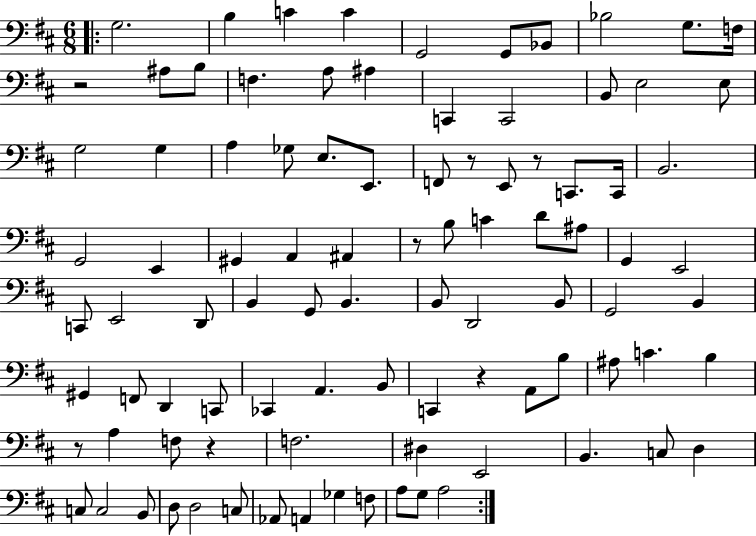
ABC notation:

X:1
T:
M:6/8
L:1/8
K:D clef=bass
|: G,6 | B,2 =C2 =C2 | G,,4 G,, _B,, | _B,4 G,3/2 =F,/2 |
z4 ^A, B, | =F,3 A, ^A,2 | =C,,2 =C,,4 | B,, E,4 E, |
G,4 G,2 | A,2 _G, E,3/2 E,,3/2 | =F,, z E,, z =C,,3/2 =C,,/2 | B,,6 |
G,,4 E,,2 | ^G,,2 A,,2 ^A,,2 | z B, =C2 D ^A, | G,,2 E,,4 |
=C,, E,,4 D,, | B,,2 G,, B,,3 | B,, D,,4 B,, | G,,4 B,,2 |
^G,,2 =F,, D,,2 =C,, | _C,,2 A,,3 B,, | =C,,2 z2 A,, B, | ^A, =C3 B,2 |
z A,2 =F, z2 | =F,6 | ^D,2 E,,4 | B,,3 =C, D,2 |
=C, =C,4 B,, | D, D,4 =C, | _A,, =A,,2 _G,2 =F, | A, G, A,4 :|